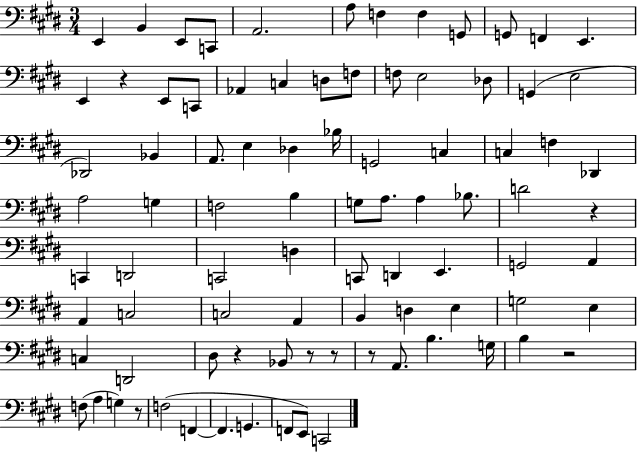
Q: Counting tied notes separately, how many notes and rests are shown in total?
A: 88